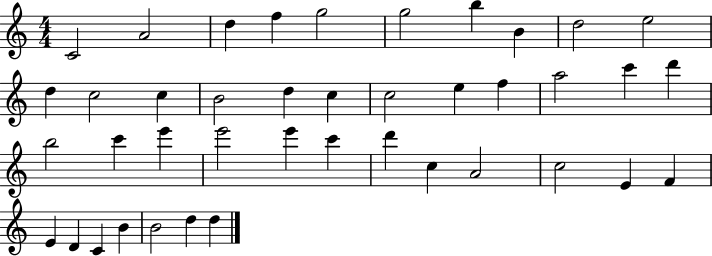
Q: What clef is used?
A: treble